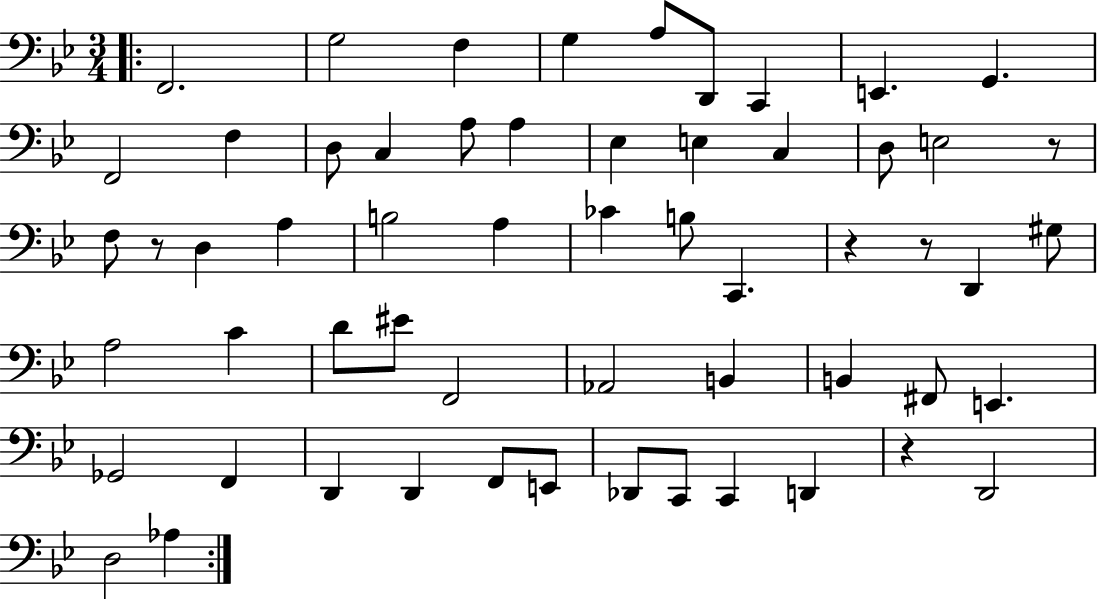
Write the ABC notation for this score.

X:1
T:
M:3/4
L:1/8
K:Bb clef=bass
|: F,,6 | G,4 F,2 | G,2 A, D,, C,,2 | =E,,3 G,,3 |
F,,4 F,2 | D, C,2 A, A,2 | E,2 =E,2 C,2 | D, =E,4 z |
F, z D,2 A,2 | =B,4 A,2 | _C2 =B, =C,,3 | z2 z D,,2 ^G, |
A,4 C2 | D ^E F,,4 | _A,,4 =B,,2 | =B,,2 ^F,, =E,,3 |
_G,,4 F,,2 | D,,2 D,,2 F,, =E,, | _D,, C,, C,,2 =D,,2 | z2 D,,4 |
D,4 _A,2 :|